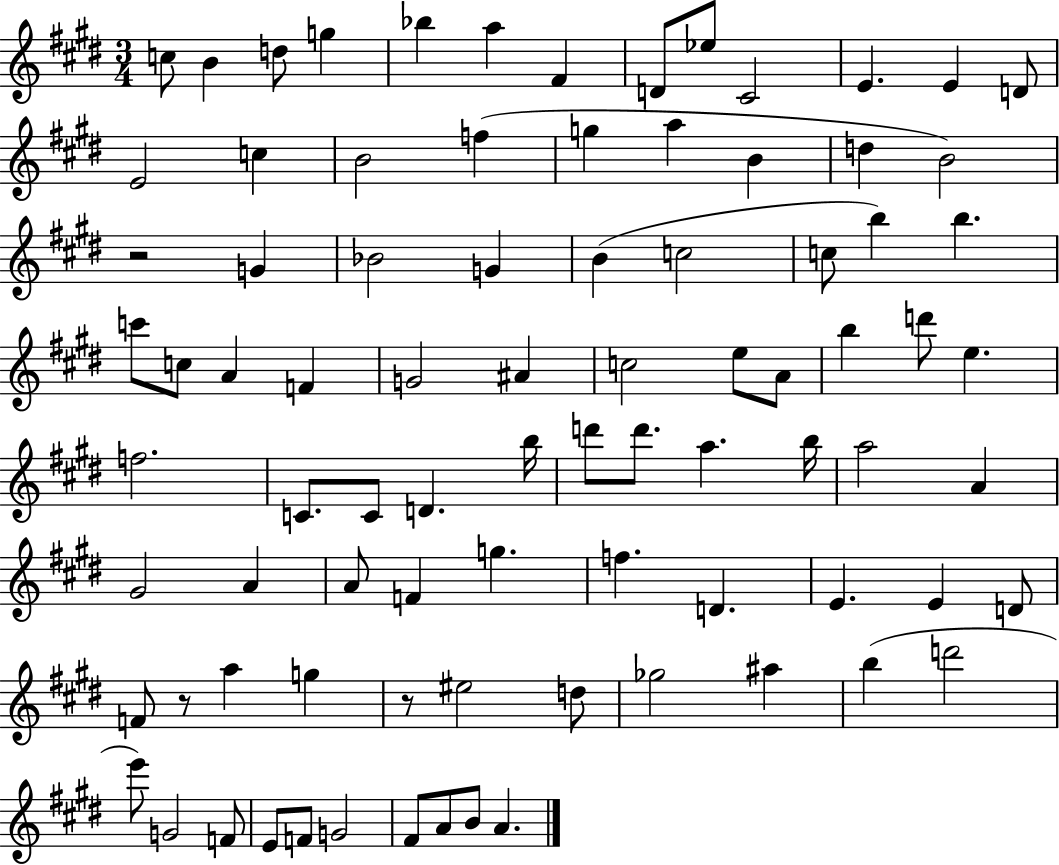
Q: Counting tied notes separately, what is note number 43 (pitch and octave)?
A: F5